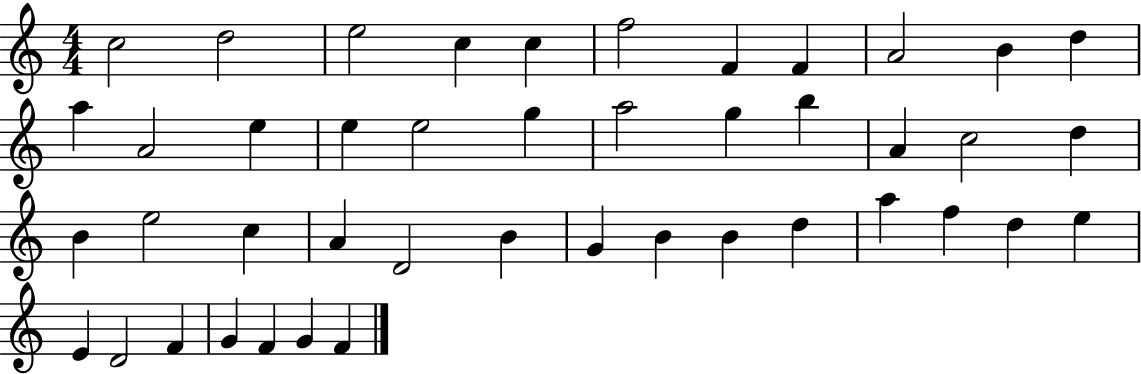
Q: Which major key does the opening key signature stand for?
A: C major